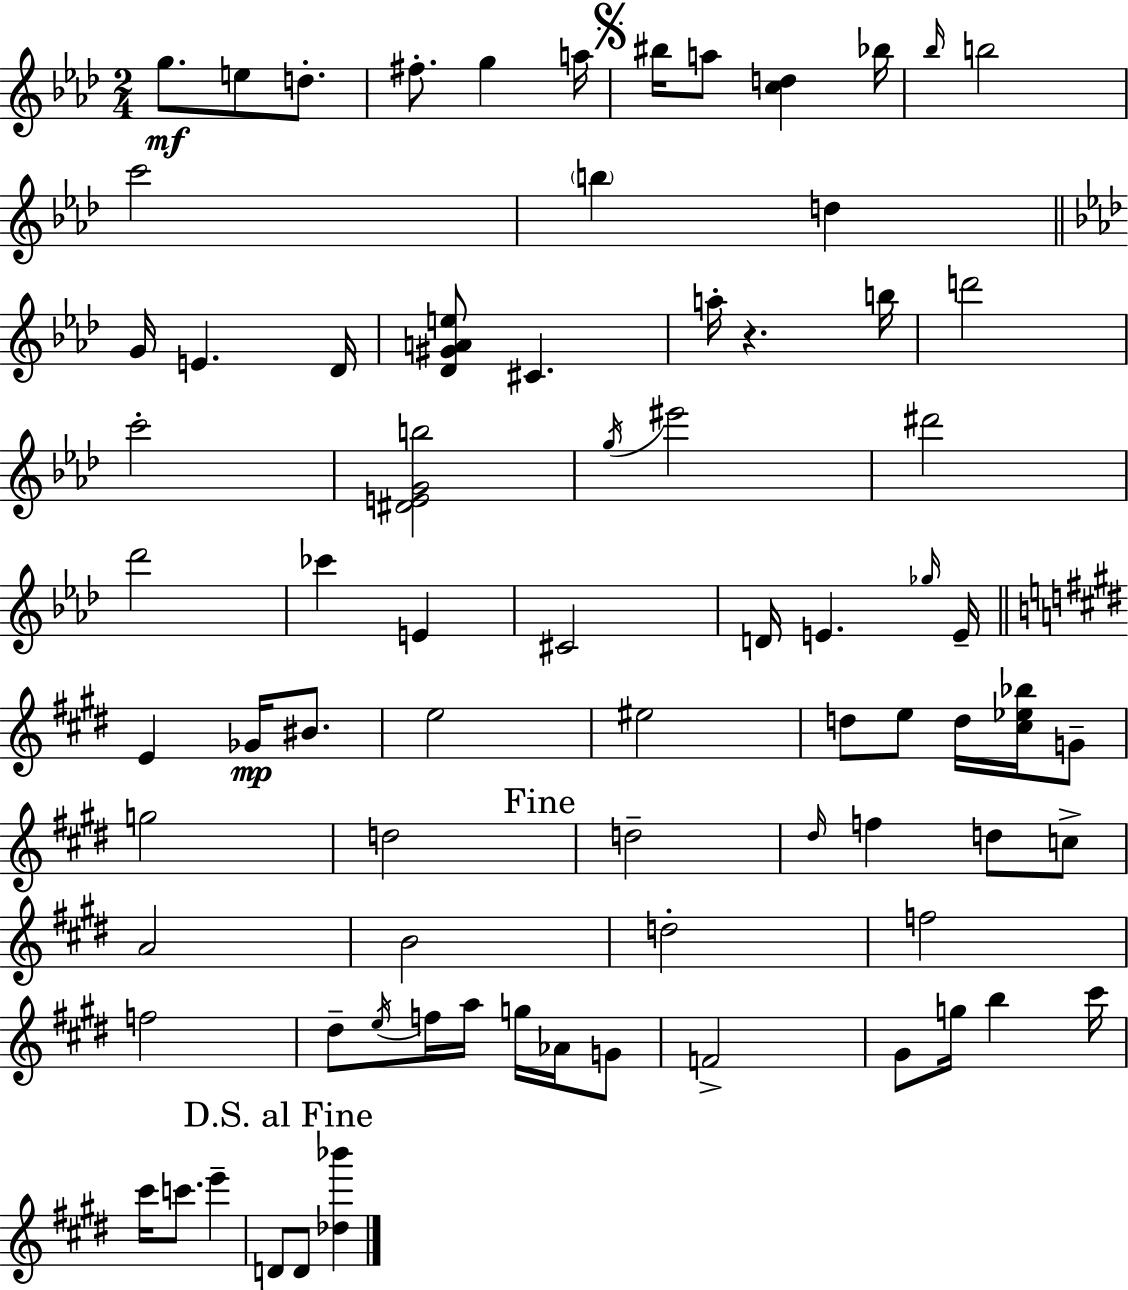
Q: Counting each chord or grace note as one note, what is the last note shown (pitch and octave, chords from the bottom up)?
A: [Db5,Bb6]